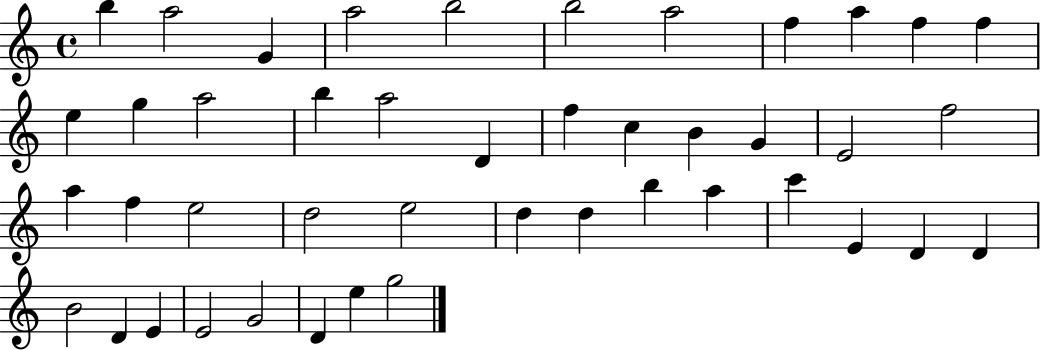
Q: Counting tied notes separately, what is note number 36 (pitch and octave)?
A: D4